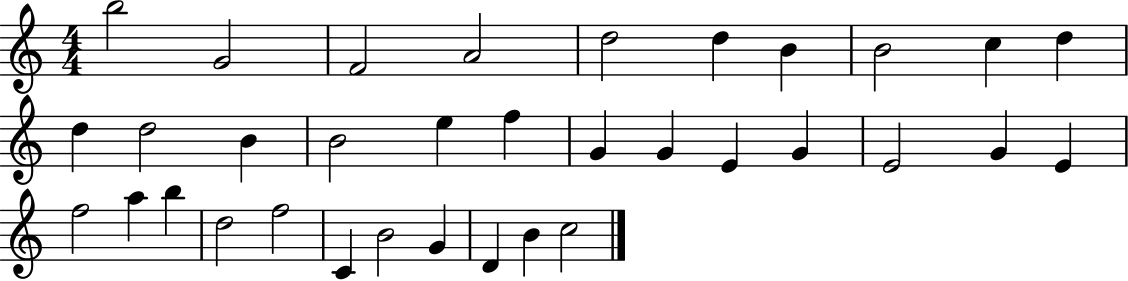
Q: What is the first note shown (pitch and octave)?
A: B5